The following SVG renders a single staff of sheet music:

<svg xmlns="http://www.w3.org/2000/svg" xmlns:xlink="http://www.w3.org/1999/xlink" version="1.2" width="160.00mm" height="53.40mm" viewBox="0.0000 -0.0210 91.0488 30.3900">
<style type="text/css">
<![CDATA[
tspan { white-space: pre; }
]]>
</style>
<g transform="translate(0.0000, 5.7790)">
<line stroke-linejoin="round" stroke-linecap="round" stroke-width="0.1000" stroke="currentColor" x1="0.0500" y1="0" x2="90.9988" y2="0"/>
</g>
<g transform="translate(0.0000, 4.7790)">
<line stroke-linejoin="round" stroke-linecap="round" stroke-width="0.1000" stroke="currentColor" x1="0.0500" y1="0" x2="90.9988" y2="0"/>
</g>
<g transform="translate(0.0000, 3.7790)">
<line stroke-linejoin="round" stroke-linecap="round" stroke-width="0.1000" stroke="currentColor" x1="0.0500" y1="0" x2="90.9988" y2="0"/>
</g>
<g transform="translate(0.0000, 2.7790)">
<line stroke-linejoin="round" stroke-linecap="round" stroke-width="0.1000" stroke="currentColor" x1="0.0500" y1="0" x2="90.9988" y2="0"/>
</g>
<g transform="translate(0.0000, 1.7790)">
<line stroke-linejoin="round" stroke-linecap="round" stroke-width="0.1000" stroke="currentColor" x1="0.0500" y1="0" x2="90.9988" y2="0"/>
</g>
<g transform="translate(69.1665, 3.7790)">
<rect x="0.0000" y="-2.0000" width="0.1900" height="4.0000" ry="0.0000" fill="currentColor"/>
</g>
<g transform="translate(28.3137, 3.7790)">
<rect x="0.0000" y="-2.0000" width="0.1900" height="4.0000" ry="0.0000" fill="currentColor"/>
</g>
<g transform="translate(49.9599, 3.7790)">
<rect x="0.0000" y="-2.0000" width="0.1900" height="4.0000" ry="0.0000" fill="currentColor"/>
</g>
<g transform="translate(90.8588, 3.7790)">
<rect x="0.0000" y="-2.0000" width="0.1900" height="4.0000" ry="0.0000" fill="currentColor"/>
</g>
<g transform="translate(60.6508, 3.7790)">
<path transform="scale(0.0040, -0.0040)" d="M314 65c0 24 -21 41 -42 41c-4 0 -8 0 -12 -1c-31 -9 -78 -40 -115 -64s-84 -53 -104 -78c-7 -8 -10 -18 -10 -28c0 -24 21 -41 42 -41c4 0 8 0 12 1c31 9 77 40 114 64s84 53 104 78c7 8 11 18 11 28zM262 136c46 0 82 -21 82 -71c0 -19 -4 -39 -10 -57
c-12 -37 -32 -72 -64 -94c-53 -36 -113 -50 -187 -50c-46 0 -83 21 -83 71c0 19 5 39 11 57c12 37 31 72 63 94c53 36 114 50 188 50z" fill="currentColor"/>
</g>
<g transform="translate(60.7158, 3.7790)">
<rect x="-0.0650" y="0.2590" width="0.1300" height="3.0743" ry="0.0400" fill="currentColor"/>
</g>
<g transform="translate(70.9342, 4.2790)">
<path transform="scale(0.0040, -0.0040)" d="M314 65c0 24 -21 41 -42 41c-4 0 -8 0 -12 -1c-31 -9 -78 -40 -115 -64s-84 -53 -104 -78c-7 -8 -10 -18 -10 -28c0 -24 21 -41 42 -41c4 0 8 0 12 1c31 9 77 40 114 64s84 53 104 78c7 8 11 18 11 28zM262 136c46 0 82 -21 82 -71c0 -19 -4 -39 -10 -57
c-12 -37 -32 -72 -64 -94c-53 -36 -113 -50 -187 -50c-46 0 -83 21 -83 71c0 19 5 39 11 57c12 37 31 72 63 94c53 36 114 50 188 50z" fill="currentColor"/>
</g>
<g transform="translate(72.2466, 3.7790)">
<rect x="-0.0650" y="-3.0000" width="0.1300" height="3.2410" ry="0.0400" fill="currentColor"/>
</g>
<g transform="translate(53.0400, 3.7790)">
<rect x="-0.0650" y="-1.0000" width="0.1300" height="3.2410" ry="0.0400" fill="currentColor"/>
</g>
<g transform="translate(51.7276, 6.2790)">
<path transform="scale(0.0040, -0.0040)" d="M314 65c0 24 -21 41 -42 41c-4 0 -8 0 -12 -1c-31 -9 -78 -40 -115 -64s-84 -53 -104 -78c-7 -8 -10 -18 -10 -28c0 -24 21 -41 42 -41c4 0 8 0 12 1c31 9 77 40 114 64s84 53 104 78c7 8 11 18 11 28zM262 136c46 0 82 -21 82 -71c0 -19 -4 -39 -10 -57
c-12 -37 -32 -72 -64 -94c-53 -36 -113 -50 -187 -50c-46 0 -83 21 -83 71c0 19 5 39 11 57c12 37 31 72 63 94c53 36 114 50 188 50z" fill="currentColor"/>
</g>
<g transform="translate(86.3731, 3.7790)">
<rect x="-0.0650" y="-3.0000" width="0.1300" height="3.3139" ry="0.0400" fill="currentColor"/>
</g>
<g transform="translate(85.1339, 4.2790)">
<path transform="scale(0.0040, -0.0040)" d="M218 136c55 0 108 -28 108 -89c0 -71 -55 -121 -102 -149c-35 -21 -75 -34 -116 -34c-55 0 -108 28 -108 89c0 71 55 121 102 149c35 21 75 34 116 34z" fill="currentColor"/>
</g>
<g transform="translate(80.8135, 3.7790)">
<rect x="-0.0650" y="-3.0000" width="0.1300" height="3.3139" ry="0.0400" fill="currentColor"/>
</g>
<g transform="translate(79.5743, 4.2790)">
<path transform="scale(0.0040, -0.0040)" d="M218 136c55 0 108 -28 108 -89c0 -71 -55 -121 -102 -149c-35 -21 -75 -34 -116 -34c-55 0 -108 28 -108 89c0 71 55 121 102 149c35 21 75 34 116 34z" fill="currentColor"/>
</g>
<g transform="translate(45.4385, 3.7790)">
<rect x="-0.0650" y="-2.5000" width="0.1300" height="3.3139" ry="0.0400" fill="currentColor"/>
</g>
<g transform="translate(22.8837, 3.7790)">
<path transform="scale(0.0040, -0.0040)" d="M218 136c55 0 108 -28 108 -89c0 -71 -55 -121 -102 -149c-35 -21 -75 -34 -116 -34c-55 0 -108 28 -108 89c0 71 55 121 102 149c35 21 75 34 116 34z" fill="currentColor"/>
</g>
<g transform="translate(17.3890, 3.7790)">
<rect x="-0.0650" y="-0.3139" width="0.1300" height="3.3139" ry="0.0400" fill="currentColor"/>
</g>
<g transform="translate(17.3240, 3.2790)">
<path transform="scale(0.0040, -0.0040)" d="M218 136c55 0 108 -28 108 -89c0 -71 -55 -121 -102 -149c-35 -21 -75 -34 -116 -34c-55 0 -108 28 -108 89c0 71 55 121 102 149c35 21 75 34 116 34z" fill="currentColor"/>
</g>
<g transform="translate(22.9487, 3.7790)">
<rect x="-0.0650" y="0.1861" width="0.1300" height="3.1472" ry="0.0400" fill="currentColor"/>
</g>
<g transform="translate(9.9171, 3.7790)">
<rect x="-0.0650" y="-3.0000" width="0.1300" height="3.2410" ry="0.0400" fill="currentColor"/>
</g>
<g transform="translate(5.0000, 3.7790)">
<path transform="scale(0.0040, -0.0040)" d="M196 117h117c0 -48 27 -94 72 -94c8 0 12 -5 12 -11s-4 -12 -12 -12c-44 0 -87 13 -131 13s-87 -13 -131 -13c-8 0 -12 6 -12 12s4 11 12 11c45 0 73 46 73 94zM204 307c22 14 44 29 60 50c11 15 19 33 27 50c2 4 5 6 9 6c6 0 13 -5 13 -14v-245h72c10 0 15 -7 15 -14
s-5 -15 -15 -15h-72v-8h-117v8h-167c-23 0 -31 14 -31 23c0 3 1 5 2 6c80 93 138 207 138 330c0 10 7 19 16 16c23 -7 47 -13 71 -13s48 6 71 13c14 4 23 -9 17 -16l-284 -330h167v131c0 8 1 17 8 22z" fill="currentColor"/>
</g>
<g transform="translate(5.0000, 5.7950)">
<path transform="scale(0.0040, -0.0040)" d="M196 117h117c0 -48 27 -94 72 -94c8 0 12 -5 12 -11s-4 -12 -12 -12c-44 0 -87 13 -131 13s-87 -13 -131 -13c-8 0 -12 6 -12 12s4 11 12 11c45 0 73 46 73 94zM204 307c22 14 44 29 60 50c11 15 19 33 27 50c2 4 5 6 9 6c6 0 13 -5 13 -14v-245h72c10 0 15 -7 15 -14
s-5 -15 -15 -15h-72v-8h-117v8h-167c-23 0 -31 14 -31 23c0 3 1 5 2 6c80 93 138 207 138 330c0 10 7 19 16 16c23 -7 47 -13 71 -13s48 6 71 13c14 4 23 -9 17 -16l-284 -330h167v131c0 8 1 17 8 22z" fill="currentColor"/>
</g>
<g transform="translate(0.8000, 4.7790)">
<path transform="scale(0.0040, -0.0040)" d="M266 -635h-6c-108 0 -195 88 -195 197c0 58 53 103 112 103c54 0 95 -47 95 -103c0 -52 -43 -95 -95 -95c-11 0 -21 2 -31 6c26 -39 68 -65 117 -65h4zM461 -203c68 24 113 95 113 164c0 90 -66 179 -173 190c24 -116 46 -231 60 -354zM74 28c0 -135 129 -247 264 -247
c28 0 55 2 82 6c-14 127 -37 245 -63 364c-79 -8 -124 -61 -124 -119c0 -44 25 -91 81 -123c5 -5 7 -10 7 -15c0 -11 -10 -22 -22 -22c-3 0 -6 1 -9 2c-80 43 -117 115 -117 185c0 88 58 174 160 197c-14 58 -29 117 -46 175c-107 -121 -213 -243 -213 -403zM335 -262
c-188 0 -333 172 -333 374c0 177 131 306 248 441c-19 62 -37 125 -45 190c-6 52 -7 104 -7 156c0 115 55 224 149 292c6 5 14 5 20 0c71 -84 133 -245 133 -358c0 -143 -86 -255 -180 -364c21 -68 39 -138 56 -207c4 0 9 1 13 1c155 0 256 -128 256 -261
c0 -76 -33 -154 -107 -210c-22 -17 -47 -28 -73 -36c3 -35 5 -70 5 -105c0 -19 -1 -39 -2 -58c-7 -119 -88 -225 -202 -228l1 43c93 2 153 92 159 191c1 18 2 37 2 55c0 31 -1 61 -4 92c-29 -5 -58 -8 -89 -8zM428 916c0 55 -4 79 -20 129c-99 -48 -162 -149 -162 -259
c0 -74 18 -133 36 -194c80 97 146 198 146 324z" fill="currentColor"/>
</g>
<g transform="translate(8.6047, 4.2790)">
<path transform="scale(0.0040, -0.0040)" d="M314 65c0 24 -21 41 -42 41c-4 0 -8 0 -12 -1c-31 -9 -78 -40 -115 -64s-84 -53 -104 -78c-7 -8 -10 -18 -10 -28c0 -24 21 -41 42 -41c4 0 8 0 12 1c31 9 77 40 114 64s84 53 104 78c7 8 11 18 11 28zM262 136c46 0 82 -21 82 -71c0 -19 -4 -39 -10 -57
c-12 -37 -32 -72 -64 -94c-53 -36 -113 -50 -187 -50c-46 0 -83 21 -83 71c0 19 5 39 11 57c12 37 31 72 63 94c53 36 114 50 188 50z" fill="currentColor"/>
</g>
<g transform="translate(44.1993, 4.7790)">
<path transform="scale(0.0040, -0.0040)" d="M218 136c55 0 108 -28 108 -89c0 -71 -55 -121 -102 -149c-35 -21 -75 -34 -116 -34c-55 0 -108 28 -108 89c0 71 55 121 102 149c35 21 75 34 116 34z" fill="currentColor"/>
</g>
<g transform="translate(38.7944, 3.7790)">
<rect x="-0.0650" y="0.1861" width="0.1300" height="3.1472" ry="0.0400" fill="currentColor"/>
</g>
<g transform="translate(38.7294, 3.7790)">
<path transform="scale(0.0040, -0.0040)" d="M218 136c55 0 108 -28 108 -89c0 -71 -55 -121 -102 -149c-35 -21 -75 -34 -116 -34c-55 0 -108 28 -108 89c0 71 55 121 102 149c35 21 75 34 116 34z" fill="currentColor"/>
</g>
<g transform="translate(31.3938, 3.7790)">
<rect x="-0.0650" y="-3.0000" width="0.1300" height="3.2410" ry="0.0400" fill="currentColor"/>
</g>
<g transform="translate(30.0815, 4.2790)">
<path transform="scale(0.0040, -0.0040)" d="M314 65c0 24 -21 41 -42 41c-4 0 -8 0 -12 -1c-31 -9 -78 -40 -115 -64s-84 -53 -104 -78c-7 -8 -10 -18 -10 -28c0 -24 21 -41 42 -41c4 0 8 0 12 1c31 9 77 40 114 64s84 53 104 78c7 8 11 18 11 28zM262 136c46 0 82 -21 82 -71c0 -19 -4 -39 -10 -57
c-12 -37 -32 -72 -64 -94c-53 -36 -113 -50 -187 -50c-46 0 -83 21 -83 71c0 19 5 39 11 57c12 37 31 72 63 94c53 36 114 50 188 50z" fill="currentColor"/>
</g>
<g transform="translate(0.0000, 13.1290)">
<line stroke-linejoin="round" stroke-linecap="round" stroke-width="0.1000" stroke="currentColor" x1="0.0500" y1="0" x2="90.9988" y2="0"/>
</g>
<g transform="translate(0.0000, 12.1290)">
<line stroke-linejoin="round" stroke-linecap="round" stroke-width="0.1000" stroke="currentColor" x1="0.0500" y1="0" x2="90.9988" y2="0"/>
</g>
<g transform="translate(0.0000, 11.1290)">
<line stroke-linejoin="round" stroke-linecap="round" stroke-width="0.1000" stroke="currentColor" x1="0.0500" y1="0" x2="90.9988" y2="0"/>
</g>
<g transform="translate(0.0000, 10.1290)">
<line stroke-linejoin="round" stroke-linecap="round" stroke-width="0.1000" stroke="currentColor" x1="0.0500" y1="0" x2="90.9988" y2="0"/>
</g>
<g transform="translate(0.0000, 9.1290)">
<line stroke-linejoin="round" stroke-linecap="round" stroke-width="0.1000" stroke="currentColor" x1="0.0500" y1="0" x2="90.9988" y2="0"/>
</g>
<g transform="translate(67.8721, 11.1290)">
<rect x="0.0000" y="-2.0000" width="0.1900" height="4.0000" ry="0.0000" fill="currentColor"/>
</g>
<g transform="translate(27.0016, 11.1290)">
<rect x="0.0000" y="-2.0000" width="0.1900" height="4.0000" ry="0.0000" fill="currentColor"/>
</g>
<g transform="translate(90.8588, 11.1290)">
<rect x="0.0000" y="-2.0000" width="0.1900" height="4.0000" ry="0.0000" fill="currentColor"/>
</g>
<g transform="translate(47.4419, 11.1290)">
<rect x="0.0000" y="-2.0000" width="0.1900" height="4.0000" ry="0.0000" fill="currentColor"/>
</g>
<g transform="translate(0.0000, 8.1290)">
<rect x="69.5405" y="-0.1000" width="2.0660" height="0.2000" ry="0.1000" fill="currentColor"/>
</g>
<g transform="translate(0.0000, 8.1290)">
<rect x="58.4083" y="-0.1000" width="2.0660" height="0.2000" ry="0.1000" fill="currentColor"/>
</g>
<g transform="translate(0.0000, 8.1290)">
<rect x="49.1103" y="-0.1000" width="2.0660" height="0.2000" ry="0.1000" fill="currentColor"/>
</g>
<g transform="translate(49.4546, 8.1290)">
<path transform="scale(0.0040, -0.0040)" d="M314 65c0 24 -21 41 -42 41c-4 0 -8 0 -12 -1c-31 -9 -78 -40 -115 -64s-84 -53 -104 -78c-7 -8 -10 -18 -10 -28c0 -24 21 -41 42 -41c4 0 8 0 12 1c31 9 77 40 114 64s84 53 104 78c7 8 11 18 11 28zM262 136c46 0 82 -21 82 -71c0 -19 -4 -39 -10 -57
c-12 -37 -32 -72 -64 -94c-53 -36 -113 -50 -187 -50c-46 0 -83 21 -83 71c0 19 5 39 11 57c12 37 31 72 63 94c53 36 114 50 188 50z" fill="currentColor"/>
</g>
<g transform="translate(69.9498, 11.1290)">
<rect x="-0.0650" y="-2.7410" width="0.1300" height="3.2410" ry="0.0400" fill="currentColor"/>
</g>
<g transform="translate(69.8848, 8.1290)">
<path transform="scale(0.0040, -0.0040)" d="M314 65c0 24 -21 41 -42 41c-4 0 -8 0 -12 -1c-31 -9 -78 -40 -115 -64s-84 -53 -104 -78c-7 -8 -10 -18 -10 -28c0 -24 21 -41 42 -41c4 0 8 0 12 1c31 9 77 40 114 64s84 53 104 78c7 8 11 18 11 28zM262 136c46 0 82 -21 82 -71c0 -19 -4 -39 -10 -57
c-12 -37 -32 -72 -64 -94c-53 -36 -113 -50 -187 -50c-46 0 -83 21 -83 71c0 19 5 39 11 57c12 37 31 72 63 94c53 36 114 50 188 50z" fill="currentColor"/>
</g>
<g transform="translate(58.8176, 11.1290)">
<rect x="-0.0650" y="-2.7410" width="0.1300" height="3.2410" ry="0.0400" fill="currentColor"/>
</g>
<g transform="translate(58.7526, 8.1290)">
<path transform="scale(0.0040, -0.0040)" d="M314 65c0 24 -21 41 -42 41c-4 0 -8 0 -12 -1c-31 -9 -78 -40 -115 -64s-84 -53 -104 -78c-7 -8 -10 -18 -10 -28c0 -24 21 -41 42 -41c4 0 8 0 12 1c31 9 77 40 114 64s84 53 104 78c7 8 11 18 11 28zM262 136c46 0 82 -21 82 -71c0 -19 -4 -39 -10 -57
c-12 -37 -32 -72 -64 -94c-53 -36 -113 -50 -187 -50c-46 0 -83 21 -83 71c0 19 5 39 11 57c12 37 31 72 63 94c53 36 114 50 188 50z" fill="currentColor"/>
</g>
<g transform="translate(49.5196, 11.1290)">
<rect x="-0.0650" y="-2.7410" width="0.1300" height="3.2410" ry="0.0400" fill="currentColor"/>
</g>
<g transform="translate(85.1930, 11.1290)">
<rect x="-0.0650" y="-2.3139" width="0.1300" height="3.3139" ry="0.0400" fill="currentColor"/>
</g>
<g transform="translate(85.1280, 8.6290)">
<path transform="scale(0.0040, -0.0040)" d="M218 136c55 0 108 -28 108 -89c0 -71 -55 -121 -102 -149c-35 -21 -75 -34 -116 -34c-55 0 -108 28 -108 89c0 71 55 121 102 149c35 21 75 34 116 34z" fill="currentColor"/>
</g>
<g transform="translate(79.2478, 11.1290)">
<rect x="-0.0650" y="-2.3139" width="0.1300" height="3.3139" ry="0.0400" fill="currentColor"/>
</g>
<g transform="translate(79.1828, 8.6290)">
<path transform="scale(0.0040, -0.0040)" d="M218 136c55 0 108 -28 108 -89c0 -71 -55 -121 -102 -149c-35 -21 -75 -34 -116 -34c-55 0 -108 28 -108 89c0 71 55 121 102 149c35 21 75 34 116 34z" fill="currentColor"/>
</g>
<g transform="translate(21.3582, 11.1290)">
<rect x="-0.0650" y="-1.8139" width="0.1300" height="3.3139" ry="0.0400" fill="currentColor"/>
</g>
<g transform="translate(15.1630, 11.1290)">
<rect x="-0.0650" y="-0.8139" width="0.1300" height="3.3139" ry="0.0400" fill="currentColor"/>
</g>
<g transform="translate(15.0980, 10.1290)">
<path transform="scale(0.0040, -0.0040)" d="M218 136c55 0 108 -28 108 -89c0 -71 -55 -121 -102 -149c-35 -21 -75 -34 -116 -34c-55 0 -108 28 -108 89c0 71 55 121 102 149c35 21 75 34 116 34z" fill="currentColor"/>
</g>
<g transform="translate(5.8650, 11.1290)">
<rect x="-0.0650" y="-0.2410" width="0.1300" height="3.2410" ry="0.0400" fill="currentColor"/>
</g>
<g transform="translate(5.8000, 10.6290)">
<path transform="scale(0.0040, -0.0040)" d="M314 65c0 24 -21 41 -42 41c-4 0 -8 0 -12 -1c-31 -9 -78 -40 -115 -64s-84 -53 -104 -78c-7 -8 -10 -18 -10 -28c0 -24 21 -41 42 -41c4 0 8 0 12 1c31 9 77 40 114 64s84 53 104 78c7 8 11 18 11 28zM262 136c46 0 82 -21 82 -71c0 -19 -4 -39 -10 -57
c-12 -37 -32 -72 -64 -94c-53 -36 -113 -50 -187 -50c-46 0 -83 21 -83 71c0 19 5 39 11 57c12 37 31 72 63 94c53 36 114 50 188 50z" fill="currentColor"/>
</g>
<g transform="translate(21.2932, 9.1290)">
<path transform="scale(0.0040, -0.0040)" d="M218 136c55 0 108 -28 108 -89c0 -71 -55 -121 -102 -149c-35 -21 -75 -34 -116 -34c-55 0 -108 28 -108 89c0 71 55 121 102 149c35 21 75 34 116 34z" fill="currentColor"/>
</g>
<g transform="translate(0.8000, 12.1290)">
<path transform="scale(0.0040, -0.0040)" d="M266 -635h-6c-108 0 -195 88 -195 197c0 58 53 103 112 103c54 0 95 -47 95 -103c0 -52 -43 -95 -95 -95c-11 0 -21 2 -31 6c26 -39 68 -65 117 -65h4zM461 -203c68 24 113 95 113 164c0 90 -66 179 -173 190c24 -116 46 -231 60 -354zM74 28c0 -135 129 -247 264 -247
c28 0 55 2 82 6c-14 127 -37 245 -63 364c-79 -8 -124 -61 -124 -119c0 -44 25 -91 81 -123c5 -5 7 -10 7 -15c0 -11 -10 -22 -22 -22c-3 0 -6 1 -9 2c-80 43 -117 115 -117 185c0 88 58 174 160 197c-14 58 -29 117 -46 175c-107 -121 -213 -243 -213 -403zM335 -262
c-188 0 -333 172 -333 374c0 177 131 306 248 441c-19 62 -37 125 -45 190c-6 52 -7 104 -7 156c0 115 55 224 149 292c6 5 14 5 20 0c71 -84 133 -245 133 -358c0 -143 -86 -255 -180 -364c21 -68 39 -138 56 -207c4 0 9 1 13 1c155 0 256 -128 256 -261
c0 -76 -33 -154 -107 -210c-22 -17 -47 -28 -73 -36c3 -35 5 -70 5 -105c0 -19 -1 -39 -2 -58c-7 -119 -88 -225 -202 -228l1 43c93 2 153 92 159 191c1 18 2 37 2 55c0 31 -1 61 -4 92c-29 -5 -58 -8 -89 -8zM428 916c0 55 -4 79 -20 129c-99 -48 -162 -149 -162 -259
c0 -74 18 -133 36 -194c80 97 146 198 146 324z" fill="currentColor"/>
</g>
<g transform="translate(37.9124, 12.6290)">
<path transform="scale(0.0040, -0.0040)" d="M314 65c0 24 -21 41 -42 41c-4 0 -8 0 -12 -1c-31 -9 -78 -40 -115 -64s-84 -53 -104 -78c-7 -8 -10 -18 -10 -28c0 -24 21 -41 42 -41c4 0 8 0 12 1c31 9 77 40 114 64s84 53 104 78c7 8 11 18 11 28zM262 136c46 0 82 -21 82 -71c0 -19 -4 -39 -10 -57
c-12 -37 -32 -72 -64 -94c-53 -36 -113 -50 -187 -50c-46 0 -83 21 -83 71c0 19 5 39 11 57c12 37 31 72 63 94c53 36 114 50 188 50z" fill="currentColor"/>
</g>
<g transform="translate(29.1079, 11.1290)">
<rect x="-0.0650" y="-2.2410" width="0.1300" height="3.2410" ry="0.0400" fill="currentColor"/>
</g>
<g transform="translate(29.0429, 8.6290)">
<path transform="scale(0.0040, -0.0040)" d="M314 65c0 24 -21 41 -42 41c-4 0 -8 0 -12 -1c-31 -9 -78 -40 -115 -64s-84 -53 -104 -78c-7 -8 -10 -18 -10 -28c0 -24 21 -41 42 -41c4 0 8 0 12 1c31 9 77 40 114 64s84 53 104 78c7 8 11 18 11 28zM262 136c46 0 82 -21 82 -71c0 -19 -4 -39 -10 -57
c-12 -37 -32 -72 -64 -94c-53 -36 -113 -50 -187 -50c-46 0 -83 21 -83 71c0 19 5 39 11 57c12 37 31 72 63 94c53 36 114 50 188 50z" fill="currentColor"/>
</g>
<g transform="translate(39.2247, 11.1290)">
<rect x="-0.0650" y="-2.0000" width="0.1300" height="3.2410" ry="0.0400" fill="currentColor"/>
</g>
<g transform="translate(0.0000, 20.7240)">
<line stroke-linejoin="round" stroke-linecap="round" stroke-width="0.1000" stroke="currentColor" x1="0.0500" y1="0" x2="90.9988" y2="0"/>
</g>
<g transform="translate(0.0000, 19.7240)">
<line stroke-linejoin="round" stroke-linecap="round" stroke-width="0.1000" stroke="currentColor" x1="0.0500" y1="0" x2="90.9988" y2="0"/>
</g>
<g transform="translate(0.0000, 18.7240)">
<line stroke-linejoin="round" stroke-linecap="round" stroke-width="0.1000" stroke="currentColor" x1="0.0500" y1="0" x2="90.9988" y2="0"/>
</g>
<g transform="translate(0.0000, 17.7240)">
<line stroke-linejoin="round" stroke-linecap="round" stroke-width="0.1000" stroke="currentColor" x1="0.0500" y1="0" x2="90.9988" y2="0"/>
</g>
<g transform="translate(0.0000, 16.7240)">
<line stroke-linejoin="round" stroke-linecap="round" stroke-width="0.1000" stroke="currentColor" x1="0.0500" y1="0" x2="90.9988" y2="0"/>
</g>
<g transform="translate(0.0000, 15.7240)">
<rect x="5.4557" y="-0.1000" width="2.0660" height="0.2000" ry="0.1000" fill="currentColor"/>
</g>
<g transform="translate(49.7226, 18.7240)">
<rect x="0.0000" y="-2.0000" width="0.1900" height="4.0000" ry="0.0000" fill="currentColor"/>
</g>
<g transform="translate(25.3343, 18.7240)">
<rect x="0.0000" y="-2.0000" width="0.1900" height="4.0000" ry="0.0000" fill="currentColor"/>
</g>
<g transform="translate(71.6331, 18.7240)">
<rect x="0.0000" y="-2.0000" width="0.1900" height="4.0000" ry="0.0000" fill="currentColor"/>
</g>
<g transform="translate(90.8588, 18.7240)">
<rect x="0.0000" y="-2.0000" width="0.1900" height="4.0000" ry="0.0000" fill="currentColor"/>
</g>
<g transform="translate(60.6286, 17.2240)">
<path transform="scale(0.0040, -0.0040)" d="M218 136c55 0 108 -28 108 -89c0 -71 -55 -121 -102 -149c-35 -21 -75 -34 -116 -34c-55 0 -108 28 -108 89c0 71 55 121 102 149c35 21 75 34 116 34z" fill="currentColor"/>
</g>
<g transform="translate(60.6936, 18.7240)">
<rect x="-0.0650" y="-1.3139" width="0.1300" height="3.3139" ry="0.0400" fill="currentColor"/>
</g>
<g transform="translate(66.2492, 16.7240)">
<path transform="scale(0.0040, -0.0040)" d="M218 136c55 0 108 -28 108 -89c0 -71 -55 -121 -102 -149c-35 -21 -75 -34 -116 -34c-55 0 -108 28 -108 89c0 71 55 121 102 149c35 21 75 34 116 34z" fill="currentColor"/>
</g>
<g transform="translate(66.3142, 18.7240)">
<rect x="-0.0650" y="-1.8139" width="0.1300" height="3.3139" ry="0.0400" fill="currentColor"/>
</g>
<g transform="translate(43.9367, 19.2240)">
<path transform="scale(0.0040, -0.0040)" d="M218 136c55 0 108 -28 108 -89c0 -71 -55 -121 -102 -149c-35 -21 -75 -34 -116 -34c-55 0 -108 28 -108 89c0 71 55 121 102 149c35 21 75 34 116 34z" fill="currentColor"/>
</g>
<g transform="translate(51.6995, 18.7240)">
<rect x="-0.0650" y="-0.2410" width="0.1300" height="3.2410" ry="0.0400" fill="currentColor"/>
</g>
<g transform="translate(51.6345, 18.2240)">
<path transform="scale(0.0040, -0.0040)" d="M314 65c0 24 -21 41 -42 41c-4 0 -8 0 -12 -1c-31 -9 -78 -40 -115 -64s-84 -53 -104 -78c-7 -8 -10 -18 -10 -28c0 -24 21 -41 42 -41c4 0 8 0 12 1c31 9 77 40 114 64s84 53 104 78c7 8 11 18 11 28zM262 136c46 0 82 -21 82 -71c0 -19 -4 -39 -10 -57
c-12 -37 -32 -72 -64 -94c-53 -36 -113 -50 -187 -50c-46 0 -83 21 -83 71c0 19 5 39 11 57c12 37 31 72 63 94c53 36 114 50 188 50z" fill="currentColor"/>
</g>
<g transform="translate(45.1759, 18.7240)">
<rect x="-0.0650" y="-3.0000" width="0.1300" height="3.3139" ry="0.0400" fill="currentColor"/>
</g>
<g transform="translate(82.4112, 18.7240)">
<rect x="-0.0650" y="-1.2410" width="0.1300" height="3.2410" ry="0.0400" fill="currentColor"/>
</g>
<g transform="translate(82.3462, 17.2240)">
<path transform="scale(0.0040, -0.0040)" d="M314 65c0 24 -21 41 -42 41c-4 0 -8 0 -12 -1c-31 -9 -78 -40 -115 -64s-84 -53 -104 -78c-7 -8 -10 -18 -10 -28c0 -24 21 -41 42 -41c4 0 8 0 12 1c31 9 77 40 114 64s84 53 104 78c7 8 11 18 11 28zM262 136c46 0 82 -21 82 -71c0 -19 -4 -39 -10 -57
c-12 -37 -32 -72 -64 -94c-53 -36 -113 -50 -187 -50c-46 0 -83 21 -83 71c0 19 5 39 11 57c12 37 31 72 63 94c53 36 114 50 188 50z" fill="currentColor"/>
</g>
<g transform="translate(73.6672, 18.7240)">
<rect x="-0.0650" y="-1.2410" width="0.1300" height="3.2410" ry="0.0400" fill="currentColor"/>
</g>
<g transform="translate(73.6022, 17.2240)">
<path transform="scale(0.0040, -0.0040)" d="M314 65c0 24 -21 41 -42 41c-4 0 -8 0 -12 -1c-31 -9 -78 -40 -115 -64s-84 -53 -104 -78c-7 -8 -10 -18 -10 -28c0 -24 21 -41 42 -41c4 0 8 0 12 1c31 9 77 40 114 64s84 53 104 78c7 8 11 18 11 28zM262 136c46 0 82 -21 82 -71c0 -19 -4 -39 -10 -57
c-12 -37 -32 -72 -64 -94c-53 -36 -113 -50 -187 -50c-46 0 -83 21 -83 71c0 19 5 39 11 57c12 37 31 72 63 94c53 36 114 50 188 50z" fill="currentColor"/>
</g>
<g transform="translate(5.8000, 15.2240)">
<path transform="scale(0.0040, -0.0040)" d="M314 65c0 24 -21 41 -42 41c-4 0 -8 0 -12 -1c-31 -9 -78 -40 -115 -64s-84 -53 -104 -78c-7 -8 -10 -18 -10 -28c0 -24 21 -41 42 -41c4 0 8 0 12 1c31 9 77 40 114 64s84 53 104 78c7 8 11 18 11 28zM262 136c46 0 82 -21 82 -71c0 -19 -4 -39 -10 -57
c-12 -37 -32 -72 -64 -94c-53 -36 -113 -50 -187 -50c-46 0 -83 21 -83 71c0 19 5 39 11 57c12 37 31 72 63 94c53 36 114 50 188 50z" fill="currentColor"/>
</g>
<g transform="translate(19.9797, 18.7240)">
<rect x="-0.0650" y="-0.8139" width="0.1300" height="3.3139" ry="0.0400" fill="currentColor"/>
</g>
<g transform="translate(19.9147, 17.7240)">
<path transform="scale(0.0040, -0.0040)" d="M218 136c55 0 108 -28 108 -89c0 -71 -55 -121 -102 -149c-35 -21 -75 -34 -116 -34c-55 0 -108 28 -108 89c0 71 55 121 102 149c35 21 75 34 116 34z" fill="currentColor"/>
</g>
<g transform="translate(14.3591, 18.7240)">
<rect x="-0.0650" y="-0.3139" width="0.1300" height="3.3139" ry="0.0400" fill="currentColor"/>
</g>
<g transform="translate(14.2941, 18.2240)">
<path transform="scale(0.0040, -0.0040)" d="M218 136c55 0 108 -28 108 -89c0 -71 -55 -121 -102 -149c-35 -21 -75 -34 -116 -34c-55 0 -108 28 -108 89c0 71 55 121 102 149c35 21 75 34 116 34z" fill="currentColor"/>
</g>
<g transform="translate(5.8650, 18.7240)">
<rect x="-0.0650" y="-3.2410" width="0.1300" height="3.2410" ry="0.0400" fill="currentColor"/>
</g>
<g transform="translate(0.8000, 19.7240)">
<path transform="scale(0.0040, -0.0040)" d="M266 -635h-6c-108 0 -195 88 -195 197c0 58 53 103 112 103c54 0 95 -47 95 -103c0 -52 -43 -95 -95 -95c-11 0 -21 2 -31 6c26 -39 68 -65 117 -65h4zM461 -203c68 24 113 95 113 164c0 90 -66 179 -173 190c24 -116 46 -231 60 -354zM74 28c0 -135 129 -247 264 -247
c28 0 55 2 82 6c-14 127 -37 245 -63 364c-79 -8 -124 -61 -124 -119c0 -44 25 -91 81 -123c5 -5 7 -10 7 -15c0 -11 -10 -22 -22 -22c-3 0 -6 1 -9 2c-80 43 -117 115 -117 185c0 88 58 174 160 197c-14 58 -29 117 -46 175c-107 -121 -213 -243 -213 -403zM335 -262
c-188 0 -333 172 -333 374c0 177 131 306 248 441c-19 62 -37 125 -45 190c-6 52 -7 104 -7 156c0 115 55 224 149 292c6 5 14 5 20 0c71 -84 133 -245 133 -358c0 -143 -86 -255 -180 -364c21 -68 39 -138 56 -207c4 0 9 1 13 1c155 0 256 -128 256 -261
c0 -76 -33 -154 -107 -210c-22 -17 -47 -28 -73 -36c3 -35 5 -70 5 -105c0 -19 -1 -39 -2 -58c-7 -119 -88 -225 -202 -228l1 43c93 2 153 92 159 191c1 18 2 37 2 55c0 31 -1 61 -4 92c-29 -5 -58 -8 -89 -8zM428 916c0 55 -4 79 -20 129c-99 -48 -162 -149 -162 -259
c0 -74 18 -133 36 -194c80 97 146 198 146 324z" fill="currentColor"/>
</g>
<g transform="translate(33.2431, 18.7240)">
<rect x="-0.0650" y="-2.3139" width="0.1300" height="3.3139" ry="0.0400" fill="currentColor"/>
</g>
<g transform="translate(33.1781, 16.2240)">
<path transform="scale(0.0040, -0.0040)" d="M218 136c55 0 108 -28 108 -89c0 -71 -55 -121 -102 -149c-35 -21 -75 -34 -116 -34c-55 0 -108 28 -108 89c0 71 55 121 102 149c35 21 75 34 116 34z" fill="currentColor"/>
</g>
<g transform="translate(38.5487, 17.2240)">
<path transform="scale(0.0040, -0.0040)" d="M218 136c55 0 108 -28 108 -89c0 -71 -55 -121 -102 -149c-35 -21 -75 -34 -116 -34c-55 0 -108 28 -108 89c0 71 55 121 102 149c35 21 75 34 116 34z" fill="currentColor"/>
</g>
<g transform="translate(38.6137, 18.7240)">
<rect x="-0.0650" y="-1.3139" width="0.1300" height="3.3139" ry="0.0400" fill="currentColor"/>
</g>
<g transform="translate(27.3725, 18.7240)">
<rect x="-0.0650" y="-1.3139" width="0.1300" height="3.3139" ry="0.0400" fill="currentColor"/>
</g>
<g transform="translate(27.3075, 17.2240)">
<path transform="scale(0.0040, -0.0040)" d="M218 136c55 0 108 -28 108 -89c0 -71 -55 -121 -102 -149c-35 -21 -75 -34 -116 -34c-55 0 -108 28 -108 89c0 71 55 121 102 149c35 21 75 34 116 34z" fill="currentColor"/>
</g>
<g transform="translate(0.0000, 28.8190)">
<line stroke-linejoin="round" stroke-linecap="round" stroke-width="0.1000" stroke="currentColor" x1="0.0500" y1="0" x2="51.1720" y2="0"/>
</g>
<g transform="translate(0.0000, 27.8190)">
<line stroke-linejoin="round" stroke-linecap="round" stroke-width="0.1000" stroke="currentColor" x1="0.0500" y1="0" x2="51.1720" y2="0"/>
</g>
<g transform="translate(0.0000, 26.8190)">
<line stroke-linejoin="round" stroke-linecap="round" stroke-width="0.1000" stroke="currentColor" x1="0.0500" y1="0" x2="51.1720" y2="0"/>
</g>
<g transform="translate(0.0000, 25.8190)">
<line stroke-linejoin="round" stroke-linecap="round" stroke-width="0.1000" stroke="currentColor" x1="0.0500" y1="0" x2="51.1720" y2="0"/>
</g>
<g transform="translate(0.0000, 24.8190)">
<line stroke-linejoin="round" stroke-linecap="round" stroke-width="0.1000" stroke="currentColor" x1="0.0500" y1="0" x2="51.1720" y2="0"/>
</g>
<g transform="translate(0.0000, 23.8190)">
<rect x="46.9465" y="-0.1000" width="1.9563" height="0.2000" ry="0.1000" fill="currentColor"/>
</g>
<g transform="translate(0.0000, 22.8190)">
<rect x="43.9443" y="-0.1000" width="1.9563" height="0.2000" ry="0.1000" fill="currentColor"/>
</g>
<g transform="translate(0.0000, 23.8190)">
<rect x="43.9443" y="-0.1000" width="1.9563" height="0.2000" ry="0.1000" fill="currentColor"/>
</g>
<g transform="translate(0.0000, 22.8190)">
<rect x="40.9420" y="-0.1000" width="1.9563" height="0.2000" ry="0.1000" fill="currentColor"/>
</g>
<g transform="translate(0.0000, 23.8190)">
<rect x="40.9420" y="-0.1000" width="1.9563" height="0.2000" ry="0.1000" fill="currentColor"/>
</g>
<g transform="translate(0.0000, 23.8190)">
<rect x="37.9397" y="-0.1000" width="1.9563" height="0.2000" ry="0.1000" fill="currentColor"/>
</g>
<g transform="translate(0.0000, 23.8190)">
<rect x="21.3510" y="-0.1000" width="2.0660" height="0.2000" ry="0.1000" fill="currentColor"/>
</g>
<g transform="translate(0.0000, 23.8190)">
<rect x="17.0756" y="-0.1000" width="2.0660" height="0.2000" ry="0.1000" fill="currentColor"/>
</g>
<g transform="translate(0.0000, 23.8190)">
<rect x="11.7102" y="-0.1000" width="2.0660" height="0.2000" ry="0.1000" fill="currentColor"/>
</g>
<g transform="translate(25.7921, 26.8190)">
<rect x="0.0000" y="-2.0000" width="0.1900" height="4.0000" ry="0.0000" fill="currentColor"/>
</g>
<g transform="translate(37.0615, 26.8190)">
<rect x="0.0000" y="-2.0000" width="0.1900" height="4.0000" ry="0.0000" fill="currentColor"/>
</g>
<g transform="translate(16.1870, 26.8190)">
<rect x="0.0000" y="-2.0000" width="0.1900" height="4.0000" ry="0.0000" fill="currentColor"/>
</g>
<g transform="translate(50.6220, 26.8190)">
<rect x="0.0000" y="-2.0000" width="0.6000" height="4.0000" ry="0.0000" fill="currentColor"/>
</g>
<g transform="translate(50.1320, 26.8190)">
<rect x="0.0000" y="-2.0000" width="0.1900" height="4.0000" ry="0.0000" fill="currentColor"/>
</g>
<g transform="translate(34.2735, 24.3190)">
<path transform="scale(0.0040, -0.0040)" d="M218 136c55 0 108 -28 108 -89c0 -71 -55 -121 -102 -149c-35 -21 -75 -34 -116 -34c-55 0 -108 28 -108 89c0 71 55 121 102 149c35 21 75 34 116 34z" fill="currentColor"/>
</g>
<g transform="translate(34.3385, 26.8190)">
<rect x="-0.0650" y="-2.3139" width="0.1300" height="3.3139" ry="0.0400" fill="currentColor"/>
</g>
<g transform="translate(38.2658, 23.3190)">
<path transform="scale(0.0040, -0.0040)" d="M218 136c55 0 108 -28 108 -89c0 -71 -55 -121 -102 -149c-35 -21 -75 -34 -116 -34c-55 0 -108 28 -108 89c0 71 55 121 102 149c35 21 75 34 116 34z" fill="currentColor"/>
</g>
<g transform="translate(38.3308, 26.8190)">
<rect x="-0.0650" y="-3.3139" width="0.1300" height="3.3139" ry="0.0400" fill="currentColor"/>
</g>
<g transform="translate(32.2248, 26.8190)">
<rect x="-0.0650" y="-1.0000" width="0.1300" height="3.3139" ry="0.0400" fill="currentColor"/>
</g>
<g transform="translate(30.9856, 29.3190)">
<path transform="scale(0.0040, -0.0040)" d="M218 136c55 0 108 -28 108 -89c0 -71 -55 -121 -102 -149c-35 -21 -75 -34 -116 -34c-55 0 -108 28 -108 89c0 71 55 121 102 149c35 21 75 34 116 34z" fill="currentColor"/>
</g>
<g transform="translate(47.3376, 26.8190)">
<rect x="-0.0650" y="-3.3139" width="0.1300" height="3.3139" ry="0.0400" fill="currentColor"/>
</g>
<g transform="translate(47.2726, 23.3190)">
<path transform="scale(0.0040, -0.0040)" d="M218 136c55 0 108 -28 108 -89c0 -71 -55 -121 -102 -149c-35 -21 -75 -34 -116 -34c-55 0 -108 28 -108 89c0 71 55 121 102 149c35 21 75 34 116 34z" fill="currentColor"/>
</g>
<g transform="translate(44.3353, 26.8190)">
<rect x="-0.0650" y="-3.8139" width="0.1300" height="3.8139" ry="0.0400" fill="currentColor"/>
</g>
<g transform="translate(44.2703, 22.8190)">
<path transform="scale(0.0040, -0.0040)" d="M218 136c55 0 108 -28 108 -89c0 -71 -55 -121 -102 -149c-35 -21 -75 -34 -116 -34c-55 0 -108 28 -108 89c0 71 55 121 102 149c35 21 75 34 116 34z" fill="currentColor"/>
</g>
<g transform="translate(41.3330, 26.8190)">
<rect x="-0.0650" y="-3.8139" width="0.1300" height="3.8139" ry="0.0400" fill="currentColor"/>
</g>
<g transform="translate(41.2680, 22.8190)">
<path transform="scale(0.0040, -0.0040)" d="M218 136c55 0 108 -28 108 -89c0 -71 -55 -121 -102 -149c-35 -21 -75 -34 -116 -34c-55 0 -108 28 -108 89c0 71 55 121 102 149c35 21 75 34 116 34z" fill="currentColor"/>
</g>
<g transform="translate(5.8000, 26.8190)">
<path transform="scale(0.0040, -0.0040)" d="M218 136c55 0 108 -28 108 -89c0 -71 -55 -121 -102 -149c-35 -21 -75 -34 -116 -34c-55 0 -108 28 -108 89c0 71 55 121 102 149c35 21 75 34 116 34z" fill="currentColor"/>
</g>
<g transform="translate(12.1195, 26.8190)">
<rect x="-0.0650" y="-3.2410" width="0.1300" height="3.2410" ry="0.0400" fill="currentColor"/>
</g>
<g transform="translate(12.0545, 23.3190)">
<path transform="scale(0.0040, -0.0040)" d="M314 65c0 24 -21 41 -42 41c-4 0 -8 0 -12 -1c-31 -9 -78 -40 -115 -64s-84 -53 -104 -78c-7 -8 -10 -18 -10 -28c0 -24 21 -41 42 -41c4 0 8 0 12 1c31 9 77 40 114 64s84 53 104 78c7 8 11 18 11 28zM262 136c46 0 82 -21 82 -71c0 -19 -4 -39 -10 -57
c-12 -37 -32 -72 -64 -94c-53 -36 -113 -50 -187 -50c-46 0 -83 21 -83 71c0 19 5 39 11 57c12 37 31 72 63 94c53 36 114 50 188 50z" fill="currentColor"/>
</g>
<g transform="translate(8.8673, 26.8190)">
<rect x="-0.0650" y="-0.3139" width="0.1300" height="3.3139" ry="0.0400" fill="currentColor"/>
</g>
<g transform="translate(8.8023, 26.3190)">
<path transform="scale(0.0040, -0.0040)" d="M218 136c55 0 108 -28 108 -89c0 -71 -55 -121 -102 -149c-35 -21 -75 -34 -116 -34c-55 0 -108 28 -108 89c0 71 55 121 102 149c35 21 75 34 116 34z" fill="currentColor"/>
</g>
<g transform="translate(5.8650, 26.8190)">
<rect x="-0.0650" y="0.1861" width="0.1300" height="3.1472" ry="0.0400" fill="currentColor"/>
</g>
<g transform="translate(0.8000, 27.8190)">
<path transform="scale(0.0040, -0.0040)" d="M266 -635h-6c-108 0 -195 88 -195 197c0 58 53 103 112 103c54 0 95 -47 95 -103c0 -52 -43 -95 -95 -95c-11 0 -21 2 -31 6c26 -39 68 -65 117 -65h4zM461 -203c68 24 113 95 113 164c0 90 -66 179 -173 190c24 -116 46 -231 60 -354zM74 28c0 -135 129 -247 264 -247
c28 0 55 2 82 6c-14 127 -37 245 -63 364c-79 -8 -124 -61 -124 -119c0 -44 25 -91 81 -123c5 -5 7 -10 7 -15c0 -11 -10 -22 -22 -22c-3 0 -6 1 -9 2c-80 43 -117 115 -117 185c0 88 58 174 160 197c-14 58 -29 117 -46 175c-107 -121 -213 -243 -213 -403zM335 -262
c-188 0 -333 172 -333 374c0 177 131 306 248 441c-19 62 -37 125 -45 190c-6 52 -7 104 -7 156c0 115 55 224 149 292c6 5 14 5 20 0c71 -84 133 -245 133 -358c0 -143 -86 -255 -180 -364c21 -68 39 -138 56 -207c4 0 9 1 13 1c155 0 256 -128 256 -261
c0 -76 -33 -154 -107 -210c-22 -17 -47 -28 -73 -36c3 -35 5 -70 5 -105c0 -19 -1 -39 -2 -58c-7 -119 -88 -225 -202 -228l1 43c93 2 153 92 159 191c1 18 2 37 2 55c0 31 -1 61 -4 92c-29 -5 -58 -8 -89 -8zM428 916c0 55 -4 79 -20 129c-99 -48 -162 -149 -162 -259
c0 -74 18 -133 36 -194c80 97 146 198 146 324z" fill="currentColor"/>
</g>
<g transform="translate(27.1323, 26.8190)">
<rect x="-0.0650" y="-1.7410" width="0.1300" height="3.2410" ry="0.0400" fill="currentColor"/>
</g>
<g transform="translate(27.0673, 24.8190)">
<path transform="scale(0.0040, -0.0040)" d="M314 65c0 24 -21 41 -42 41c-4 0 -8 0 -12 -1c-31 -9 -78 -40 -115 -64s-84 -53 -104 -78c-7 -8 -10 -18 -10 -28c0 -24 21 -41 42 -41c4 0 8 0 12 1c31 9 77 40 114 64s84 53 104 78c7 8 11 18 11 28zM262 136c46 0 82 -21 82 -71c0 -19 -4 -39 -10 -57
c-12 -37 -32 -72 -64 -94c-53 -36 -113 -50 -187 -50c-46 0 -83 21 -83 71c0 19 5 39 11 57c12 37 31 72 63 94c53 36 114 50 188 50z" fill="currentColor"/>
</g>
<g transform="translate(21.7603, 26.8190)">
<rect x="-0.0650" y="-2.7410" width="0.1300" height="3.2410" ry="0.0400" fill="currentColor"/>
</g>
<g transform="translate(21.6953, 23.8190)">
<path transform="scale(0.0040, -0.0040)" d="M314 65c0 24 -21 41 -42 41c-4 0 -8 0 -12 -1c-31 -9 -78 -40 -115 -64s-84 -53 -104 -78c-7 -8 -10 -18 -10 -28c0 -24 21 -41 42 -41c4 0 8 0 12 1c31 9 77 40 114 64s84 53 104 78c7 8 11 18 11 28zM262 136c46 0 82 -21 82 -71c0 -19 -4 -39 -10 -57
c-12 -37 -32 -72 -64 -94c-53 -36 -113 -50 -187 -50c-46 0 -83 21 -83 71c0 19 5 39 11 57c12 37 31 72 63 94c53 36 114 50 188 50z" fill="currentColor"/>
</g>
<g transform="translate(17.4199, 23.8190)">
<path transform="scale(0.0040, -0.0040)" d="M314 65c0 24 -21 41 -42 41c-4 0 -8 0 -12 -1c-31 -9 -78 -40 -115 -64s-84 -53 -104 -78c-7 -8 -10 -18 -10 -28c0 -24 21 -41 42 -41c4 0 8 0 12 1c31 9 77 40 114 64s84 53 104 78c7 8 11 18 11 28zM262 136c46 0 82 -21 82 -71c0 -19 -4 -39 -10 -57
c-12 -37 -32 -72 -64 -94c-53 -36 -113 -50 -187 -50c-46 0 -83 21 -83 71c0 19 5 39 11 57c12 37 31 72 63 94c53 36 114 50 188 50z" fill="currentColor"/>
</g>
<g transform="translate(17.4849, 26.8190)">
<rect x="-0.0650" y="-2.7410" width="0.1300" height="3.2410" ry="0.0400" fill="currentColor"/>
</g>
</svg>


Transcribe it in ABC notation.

X:1
T:
M:4/4
L:1/8
K:C
A4 c2 B2 | A4 B2 G2 | D4 B4 | A4 A2 A2 |
c4 d2 f2 | g4 F4 | a4 a4 | a4 g2 g2 |
b4 c2 d2 | e2 g2 e2 A2 | c4 e2 f2 | e4 e4 |
B2 c2 b4 | a4 a4 | f4 D2 g2 | b2 c'2 c'2 b2 |]